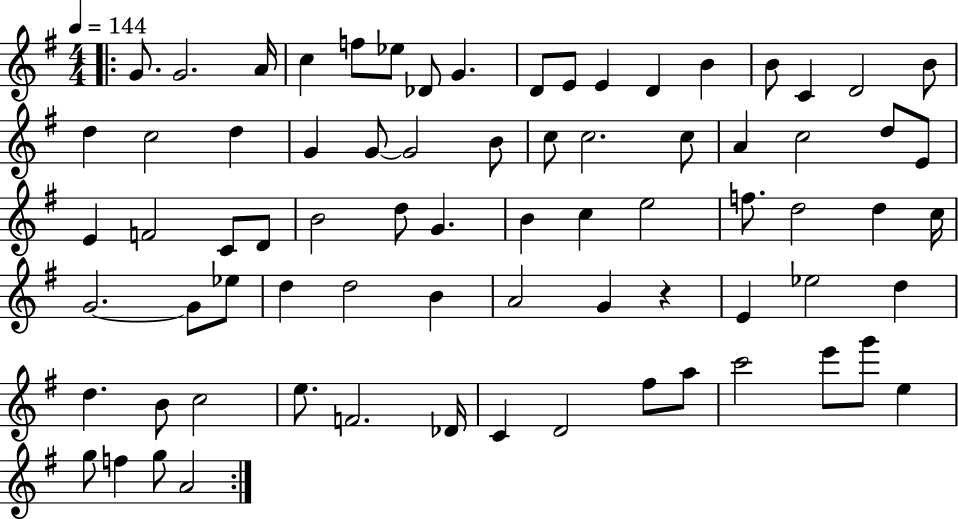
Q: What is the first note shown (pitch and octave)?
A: G4